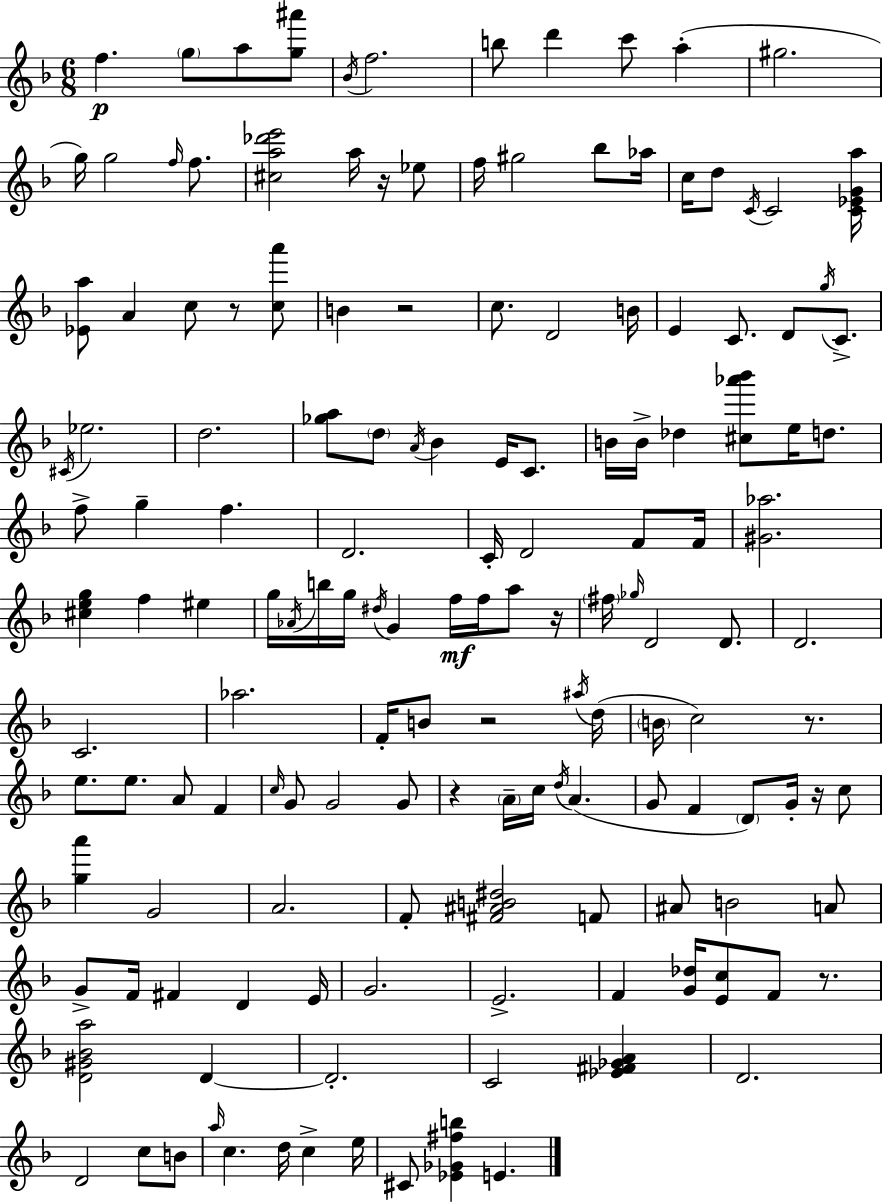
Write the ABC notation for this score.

X:1
T:
M:6/8
L:1/8
K:F
!p!f3 g a [g^a'] | {/B/2} f6 | =b d'2 c' (.a2 | ^g6 |
g/2) g4 {f/2} f3/2 | [^ca_d'e']4 a/2 z/2 _e | f/2 ^g4 b _a/2 | c/2 d {/C/2} C4 [C_EGa]/2 |
[_Ea] A2 c z [ca'] | =B2 z4 | c3/2 D4 =B/2 | E2 C3/2 D {/g/2} !accent!C3/2 |
{/^C/2} _e6 | d6 | [_ga] d {/A/2} B2 E/2 C3/2 | =B/2 !accent!=B/2 _d2 [^c_a'_b'] e/2 =d3/2 |
!accent!f !tenuto!g2 f3 | D6 | .C/2 D4 F F/2 | [^G_a]6 |
[^ceg]2 f2 ^e2 | g/2 {/_A/2} =b/2 g/2 {/^d/2} G2 !mf!f/2 f/2 =a z/2 | ^f/2 {_g/2} D4 D3/2 | D6 |
C6 | _a6 | .F/2 =B z4 {/^a/2} (d/2 | =B/2 c4) z3/2 |
e3/2 e3/2 A F2 | {c/2} G G4 G | z2 !tenuto!A/2 c/2 {/d/2} (A3 | G F2 D) .G/2 z/2 c |
[ga']2 G4 | A6 | .F [^F^A=B^d]4 =F | ^A =B4 =A |
!accent!G F/2 ^F2 D2 E/2 | G6 | !accent!E6 | F2 [G_d]/2 [Ec] F z3/2 |
[D^GBa]4 D2- | .D6 | C4 [_E^F_GA]2 | D6 |
D4 c =B | {a/2} c3 d/2 !accent!c2 e/2 | ^C [_E_G^f=b]2 =E3 |]